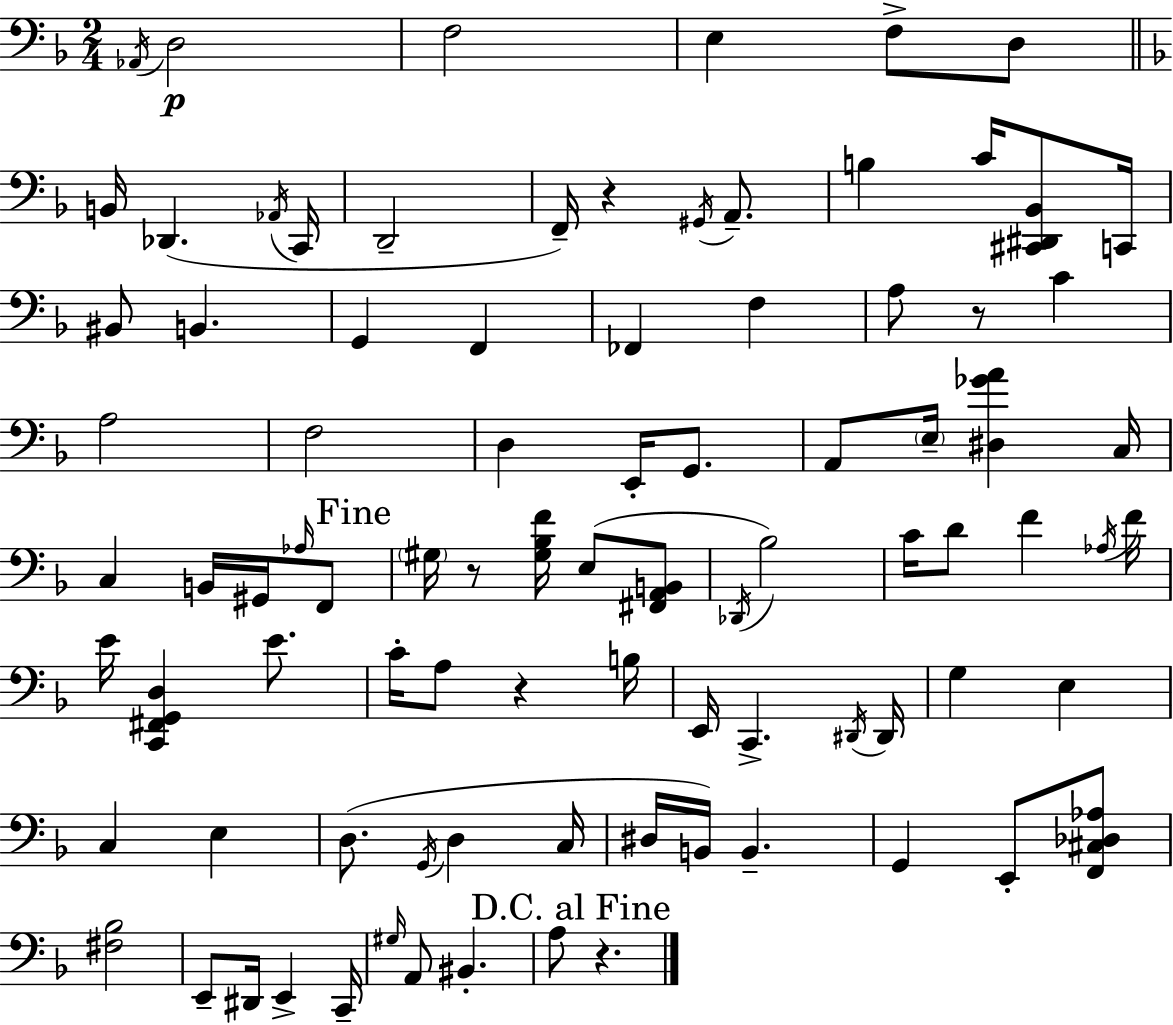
{Ab2/s} D3/h F3/h E3/q F3/e D3/e B2/s Db2/q. {Ab2/s} C2/s D2/h F2/s R/q {G#2/s} A2/e. B3/q C4/s [C#2,D#2,Bb2]/e C2/s B#2/e B2/q. G2/q F2/q Fb2/q F3/q A3/e R/e C4/q A3/h F3/h D3/q E2/s G2/e. A2/e E3/s [D#3,Gb4,A4]/q C3/s C3/q B2/s G#2/s {Ab3/s} F2/e G#3/s R/e [G#3,Bb3,F4]/s E3/e [F#2,A2,B2]/e {Db2/s} Bb3/h C4/s D4/e F4/q {Ab3/s} F4/s E4/s [C2,F#2,G2,D3]/q E4/e. C4/s A3/e R/q B3/s E2/s C2/q. {D#2/s} D#2/s G3/q E3/q C3/q E3/q D3/e. {G2/s} D3/q C3/s D#3/s B2/s B2/q. G2/q E2/e [F2,C#3,Db3,Ab3]/e [F#3,Bb3]/h E2/e D#2/s E2/q C2/s {G#3/s} A2/e B#2/q. A3/e R/q.